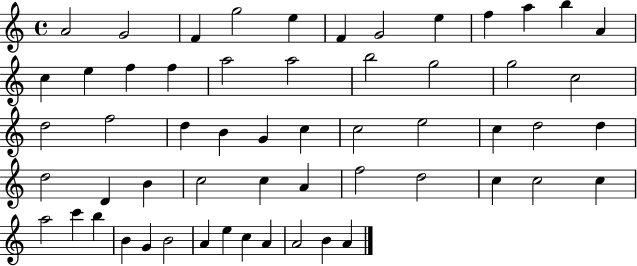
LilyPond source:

{
  \clef treble
  \time 4/4
  \defaultTimeSignature
  \key c \major
  a'2 g'2 | f'4 g''2 e''4 | f'4 g'2 e''4 | f''4 a''4 b''4 a'4 | \break c''4 e''4 f''4 f''4 | a''2 a''2 | b''2 g''2 | g''2 c''2 | \break d''2 f''2 | d''4 b'4 g'4 c''4 | c''2 e''2 | c''4 d''2 d''4 | \break d''2 d'4 b'4 | c''2 c''4 a'4 | f''2 d''2 | c''4 c''2 c''4 | \break a''2 c'''4 b''4 | b'4 g'4 b'2 | a'4 e''4 c''4 a'4 | a'2 b'4 a'4 | \break \bar "|."
}